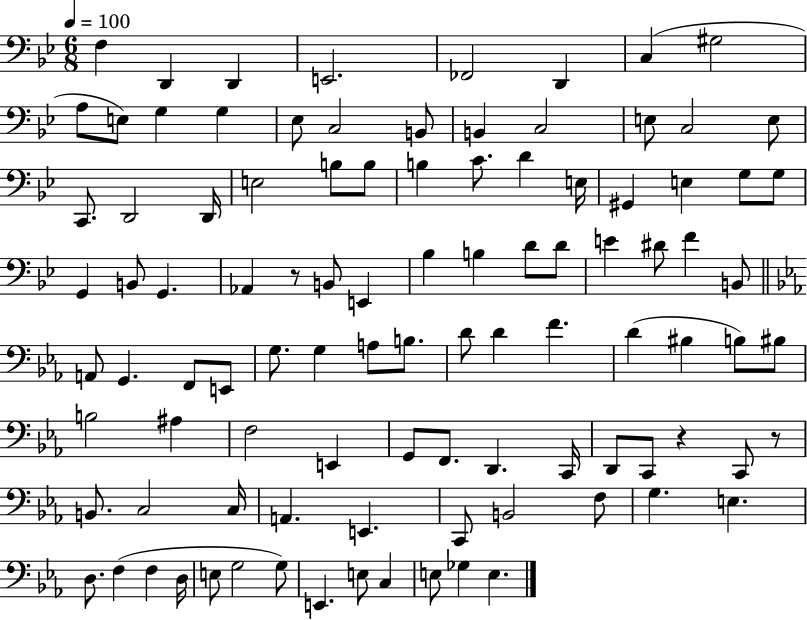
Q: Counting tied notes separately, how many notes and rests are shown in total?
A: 100